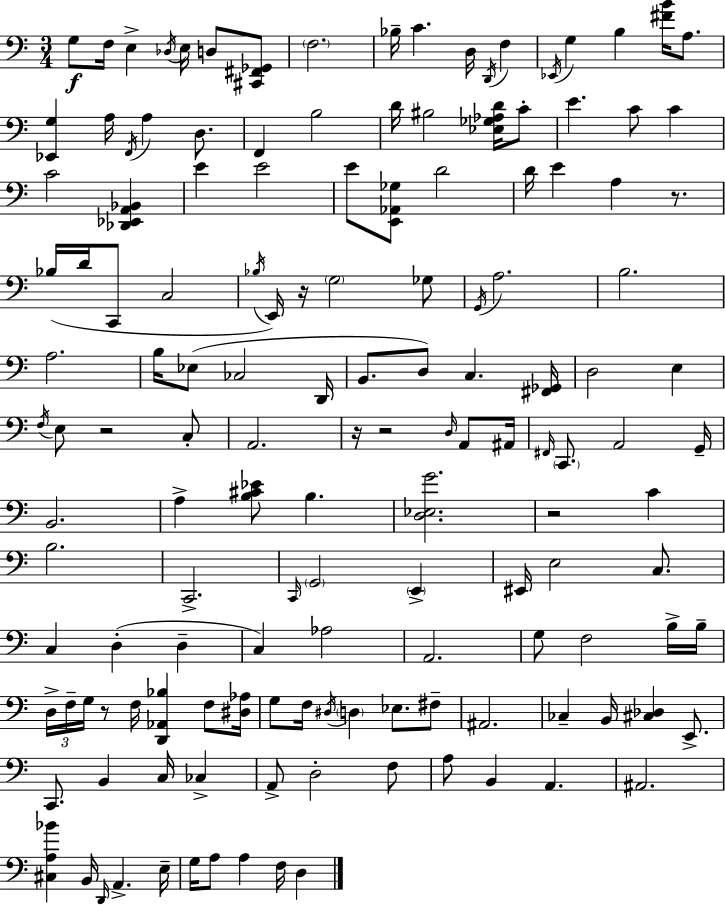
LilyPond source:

{
  \clef bass
  \numericTimeSignature
  \time 3/4
  \key c \major
  g8\f f16 e4-> \acciaccatura { des16 } e16 d8 <cis, fis, ges,>8 | \parenthesize f2. | bes16-- c'4. d16 \acciaccatura { d,16 } f4 | \acciaccatura { ees,16 } g4 b4 <fis' b'>16 a8. | \break <ees, g>4 a16 \acciaccatura { f,16 } a4 d8. | f,4 b2 | d'16 bis2 <ees ges aes d'>16 c'8-. | e'4. c'8 c'4 | \break c'2 <des, ees, a, bes,>4 | e'4 e'2 | e'8 <e, aes, ges>8 d'2 | d'16 e'4 a4 r8. | \break bes16( d'16 c,8 c2 | \acciaccatura { bes16 } e,16) r16 \parenthesize g2 ges8 | \acciaccatura { g,16 } a2. | b2. | \break a2. | b16 ees8( ces2 d,16 | b,8. d8) c4. <fis, ges,>16 | d2 e4 | \break \acciaccatura { f16 } e8 r2 c8-. | a,2. | r16 r2 \grace { d16 } a,8 ais,16 | \grace { fis,16 } \parenthesize c,8. a,2 g,16-- | \break b,2. | a4-> <b cis' ees'>8 b4. | <d ees g'>2. | r2 c'4 | \break b2. | c,2.-> | \grace { c,16 } \parenthesize g,2 \parenthesize e,4-> | eis,16 e2 c8. | \break c4 d4-.( d4-- | c4) aes2 | a,2. | g8 f2 b16-> b16-- | \break \tuplet 3/2 { d16-> f16-- g16 } r8 f16 <d, aes, bes>4 f8 <dis aes>16 | g8 f16 \acciaccatura { dis16 } \parenthesize d4 ees8. fis8-- | ais,2. | ces4-- b,16 <cis des>4 e,8.-> | \break c,8. b,4 c16 ces4-> | a,8-> d2-. f8 | a8 b,4 a,4. | ais,2. | \break <cis a bes'>4 b,16 \grace { d,16 } a,4.-> e16-- | g16 a8 a4 f16 d4 | \bar "|."
}